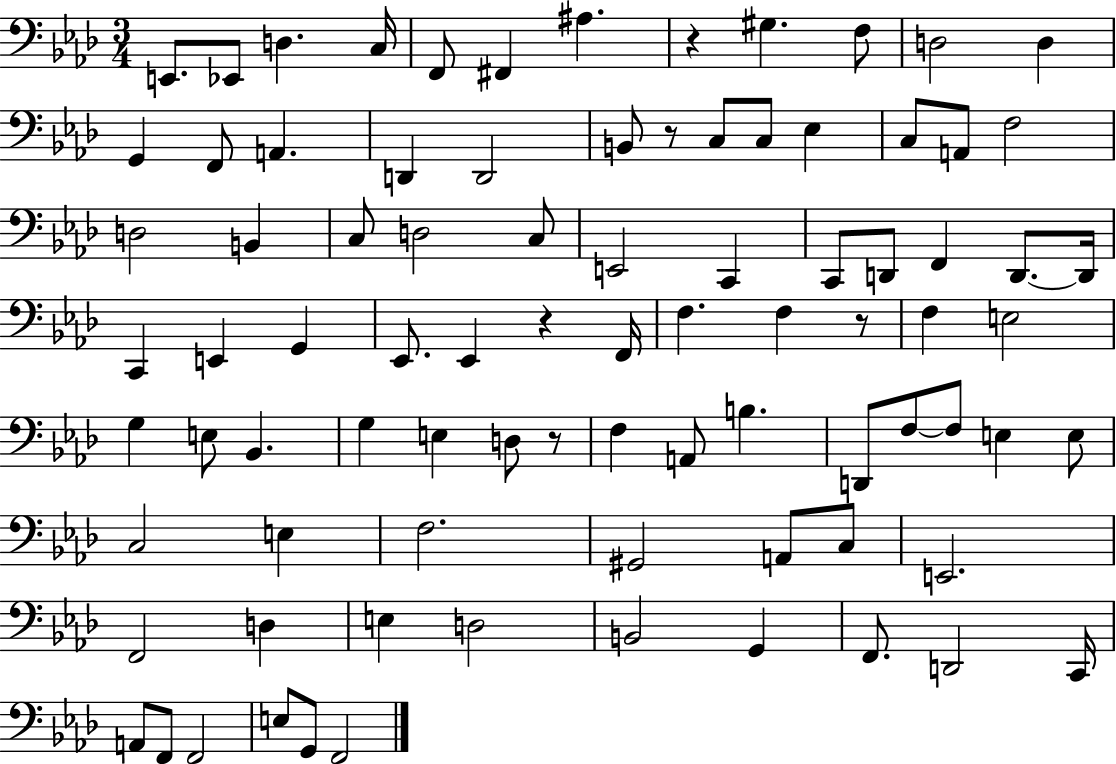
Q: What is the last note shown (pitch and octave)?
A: F2